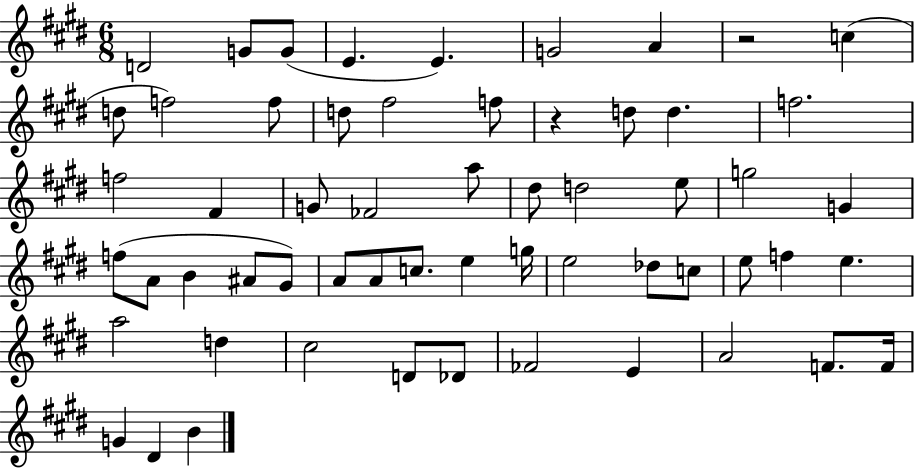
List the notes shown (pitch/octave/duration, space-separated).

D4/h G4/e G4/e E4/q. E4/q. G4/h A4/q R/h C5/q D5/e F5/h F5/e D5/e F#5/h F5/e R/q D5/e D5/q. F5/h. F5/h F#4/q G4/e Fb4/h A5/e D#5/e D5/h E5/e G5/h G4/q F5/e A4/e B4/q A#4/e G#4/e A4/e A4/e C5/e. E5/q G5/s E5/h Db5/e C5/e E5/e F5/q E5/q. A5/h D5/q C#5/h D4/e Db4/e Fb4/h E4/q A4/h F4/e. F4/s G4/q D#4/q B4/q